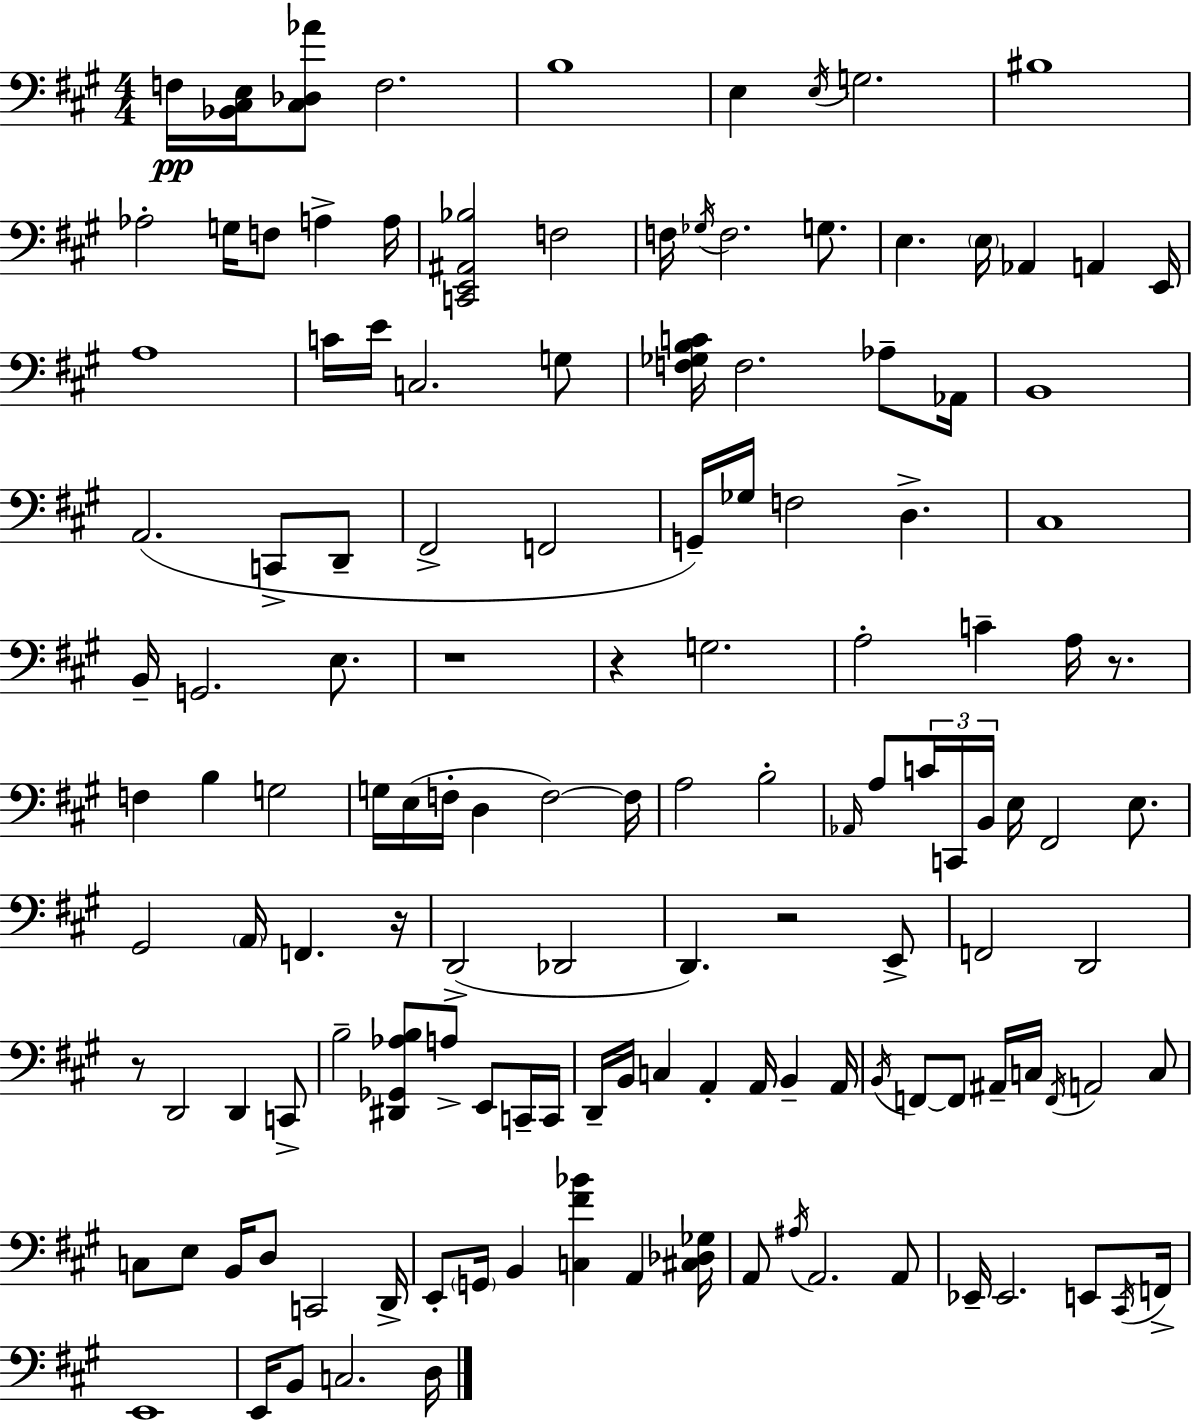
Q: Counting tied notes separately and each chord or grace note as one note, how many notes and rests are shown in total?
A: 136